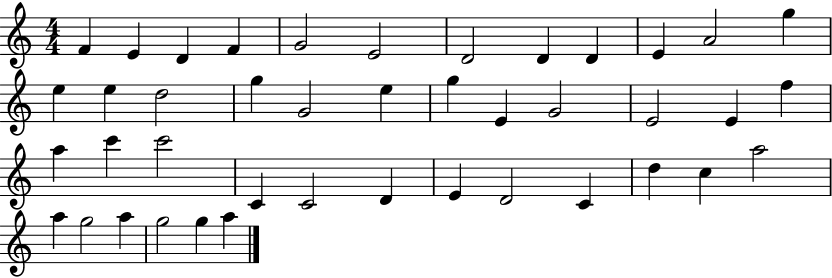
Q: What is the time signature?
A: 4/4